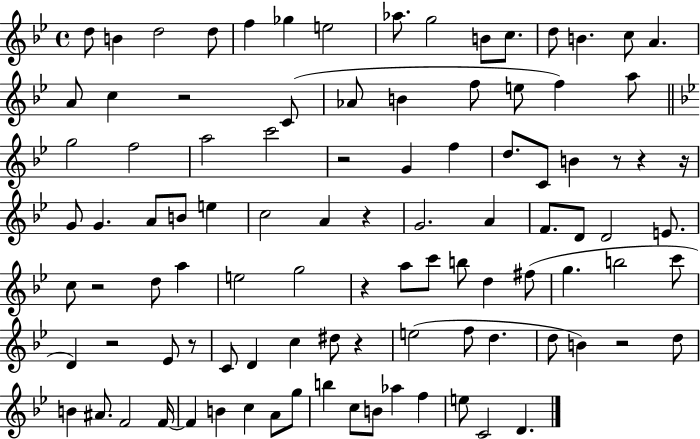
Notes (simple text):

D5/e B4/q D5/h D5/e F5/q Gb5/q E5/h Ab5/e. G5/h B4/e C5/e. D5/e B4/q. C5/e A4/q. A4/e C5/q R/h C4/e Ab4/e B4/q F5/e E5/e F5/q A5/e G5/h F5/h A5/h C6/h R/h G4/q F5/q D5/e. C4/e B4/q R/e R/q R/s G4/e G4/q. A4/e B4/e E5/q C5/h A4/q R/q G4/h. A4/q F4/e. D4/e D4/h E4/e. C5/e R/h D5/e A5/q E5/h G5/h R/q A5/e C6/e B5/e D5/q F#5/e G5/q. B5/h C6/e D4/q R/h Eb4/e R/e C4/e D4/q C5/q D#5/e R/q E5/h F5/e D5/q. D5/e B4/q R/h D5/e B4/q A#4/e. F4/h F4/s F4/q B4/q C5/q A4/e G5/e B5/q C5/e B4/e Ab5/q F5/q E5/e C4/h D4/q.